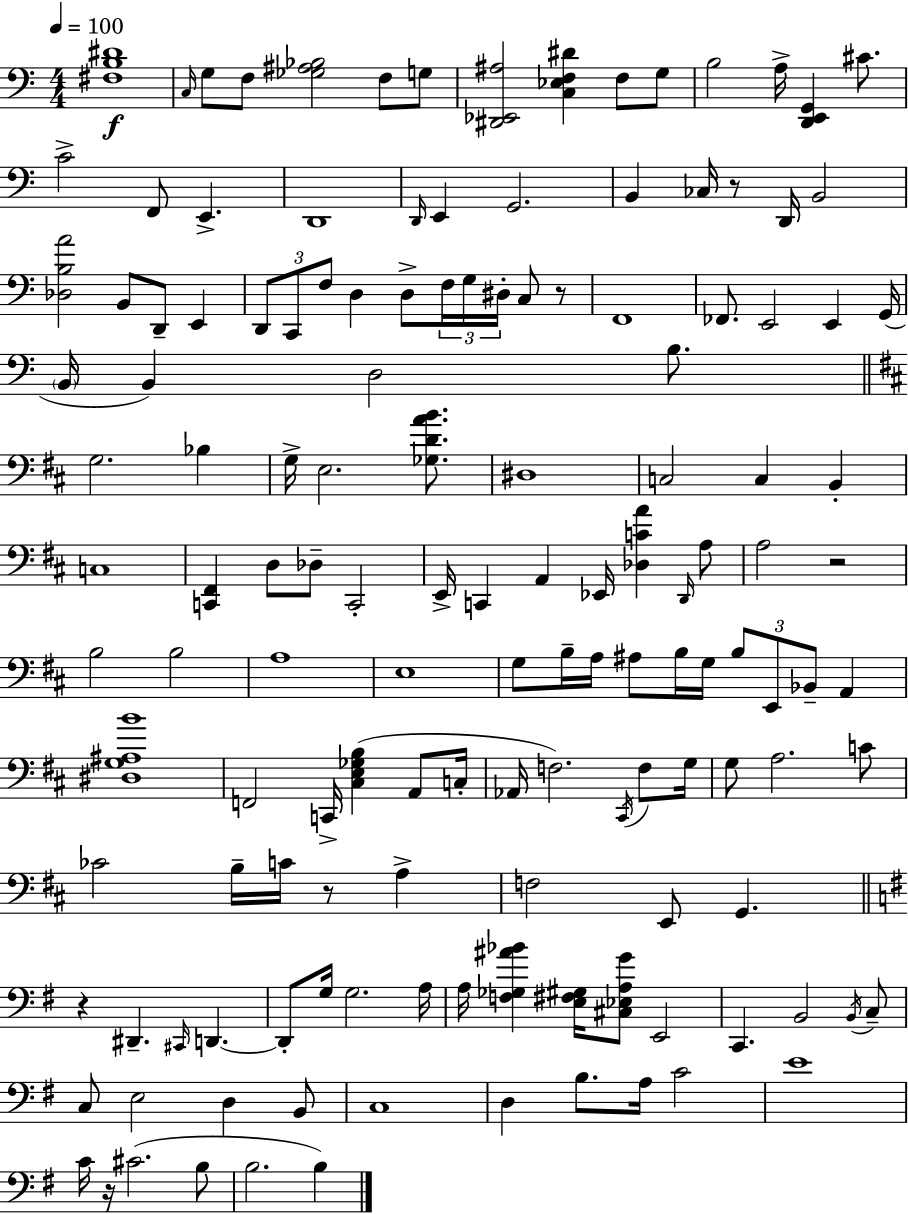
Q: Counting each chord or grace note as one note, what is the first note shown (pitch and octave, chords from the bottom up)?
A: [F#3,B3,D#4]